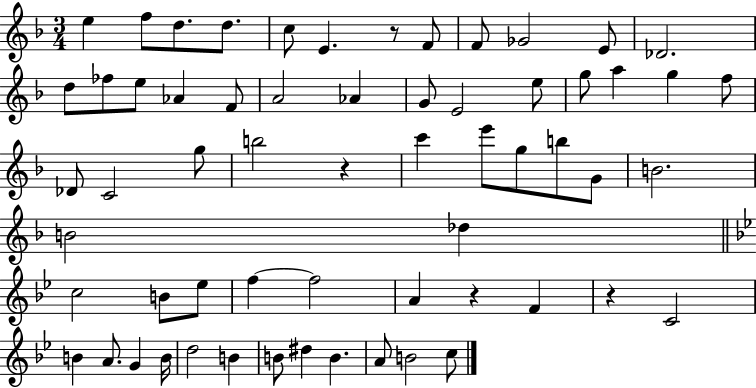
X:1
T:
M:3/4
L:1/8
K:F
e2 f d3/2 d3/2 | c E3 z F | F _G4 E | _D6 |
d _f e _A2 =F | A4 _A2 | G E4 e | g a2 g2 f |
_D C4 g | =b4 z2 | c'2 e' g =b G | =B6 |
=B4 _d2 ||
K:Gm
c4 =B e | f2- f4 | A2 z2 F2 | z2 C4 |
=B2 A3/2 G2 =B/2 | d4 =B2 | =B ^d2 =B3 | A =B4 c |]